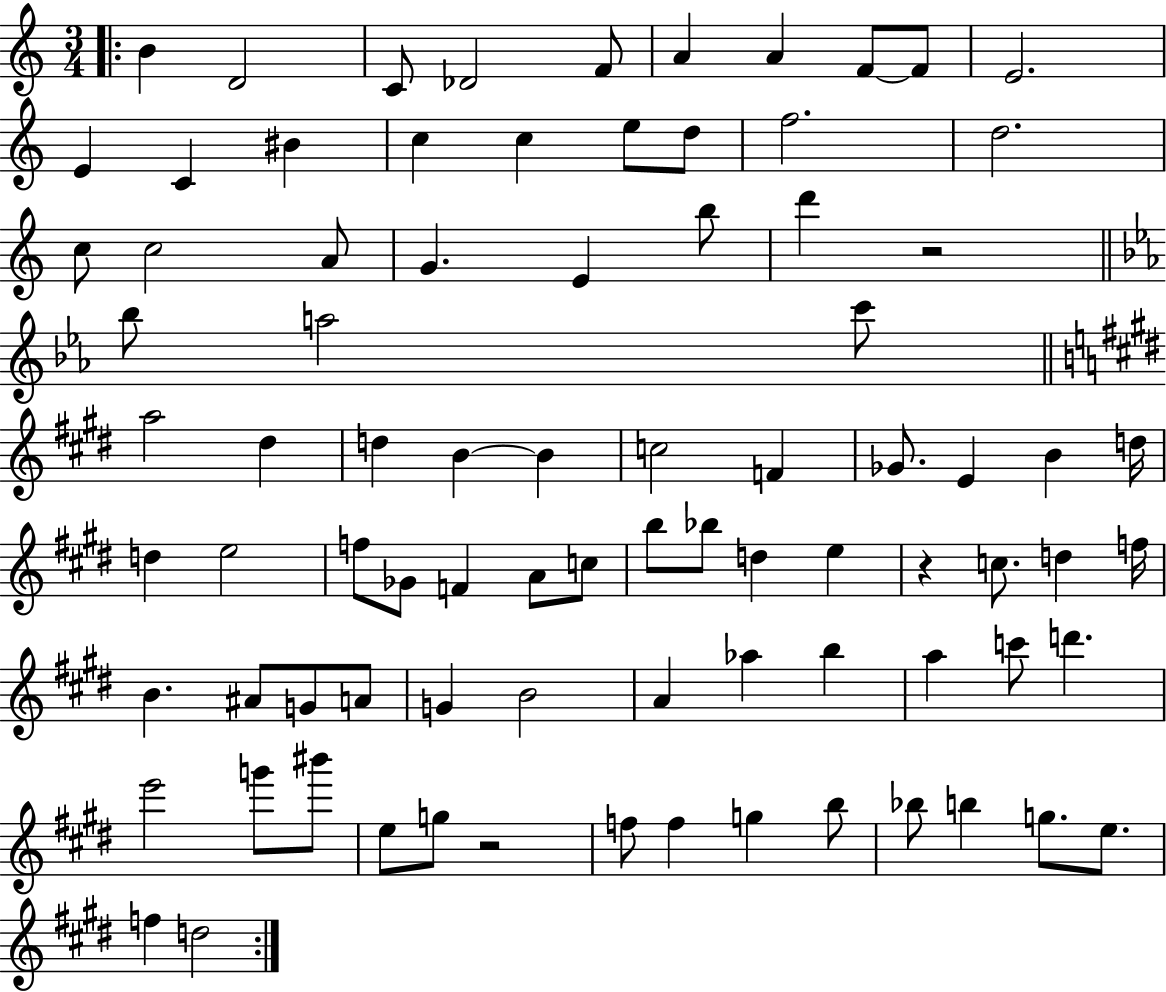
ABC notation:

X:1
T:
M:3/4
L:1/8
K:C
|: B2 D4 | C _D4 F | A2 A2 F- F | E6 |
E2 C2 ^B2 | c2 c2 e d | f6 | d6 |
c c4 A | G3 E2 b | d'2 z4 ||
K:Eb
b =a4 c' ||
K:E
a4 d2 | =d2 B2- B2 | =c4 =F2 | _G3/2 E2 B2 =d/2 |
=d2 e4 | =f _G =F2 A =c | b _b =d2 e2 | z2 =c3/2 =d2 =f/2 |
B3 ^A =G =A | =G2 B4 | A2 _a2 b2 | a2 =c' =d'3 |
e'4 =g' ^b' | e =g z4 | =f =f2 =g2 b | _b =b2 =g3/2 e3/2 |
=f2 =d4 :|